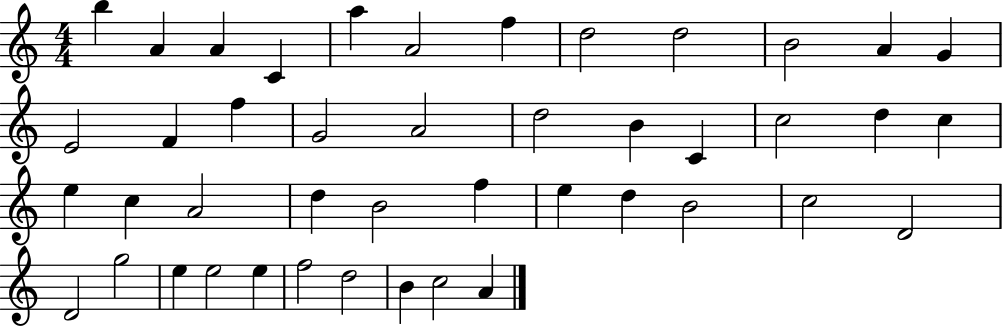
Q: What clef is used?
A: treble